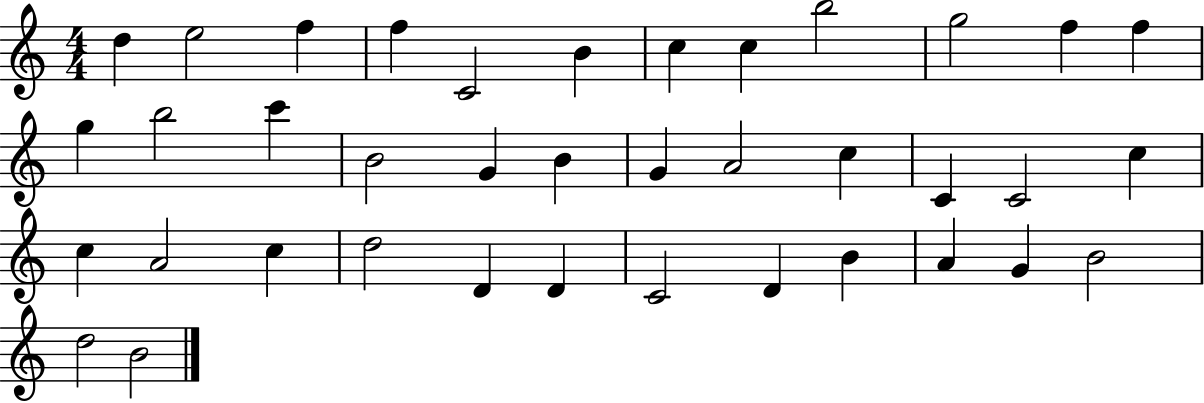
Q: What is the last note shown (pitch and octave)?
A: B4